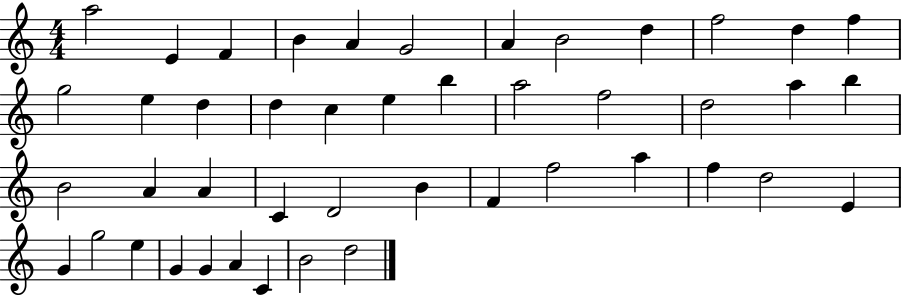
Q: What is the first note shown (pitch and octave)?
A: A5